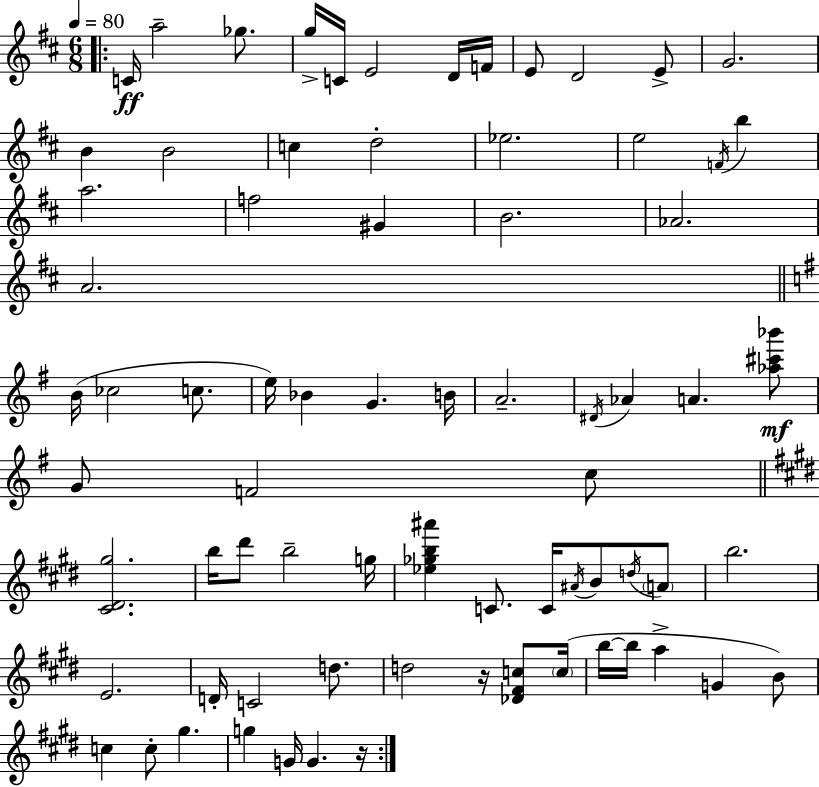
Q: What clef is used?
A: treble